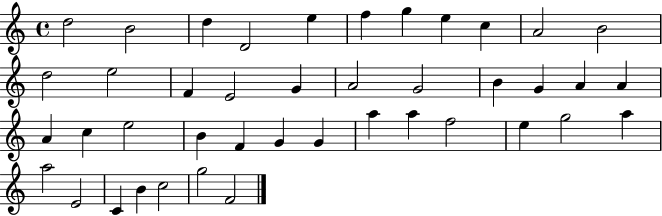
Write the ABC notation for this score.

X:1
T:
M:C
L:1/8
K:C
d4 B4 | d2 D4 e2 | f2 g2 e2 c2 | A4 B4 |
d4 e4 | F2 E4 G2 | A4 G4 | B2 G2 A2 A2 |
A2 c2 e4 | B2 F2 G2 G2 | a2 a2 f4 | e2 g4 a2 |
a4 E4 | C2 B2 c4 | g4 F4 |]